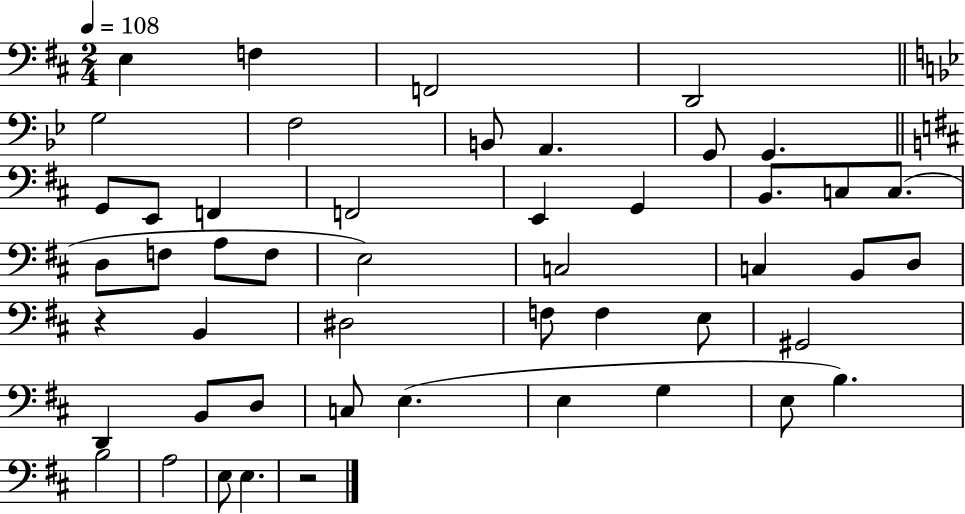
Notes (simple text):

E3/q F3/q F2/h D2/h G3/h F3/h B2/e A2/q. G2/e G2/q. G2/e E2/e F2/q F2/h E2/q G2/q B2/e. C3/e C3/e. D3/e F3/e A3/e F3/e E3/h C3/h C3/q B2/e D3/e R/q B2/q D#3/h F3/e F3/q E3/e G#2/h D2/q B2/e D3/e C3/e E3/q. E3/q G3/q E3/e B3/q. B3/h A3/h E3/e E3/q. R/h